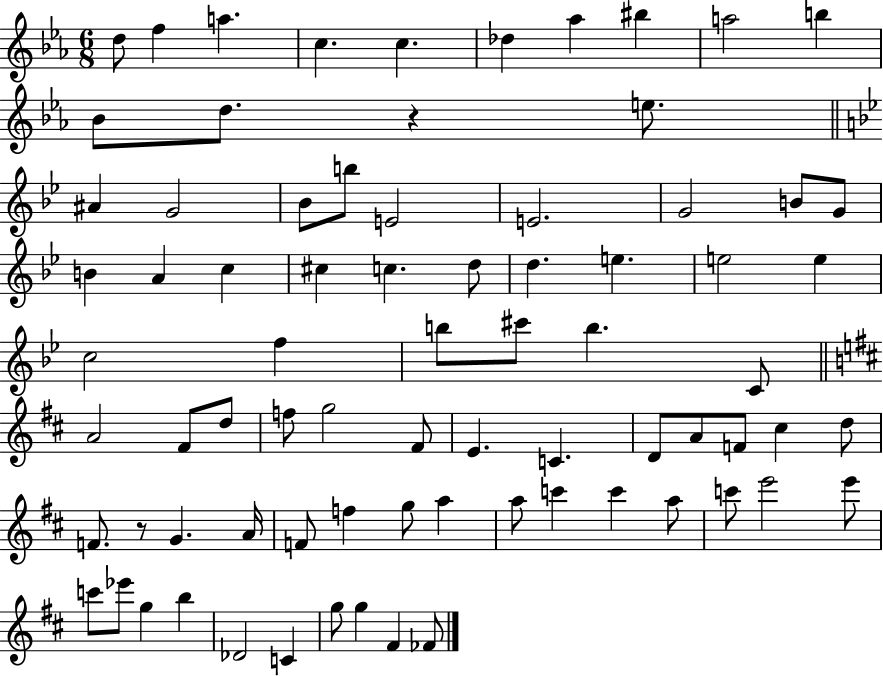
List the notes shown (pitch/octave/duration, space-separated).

D5/e F5/q A5/q. C5/q. C5/q. Db5/q Ab5/q B#5/q A5/h B5/q Bb4/e D5/e. R/q E5/e. A#4/q G4/h Bb4/e B5/e E4/h E4/h. G4/h B4/e G4/e B4/q A4/q C5/q C#5/q C5/q. D5/e D5/q. E5/q. E5/h E5/q C5/h F5/q B5/e C#6/e B5/q. C4/e A4/h F#4/e D5/e F5/e G5/h F#4/e E4/q. C4/q. D4/e A4/e F4/e C#5/q D5/e F4/e. R/e G4/q. A4/s F4/e F5/q G5/e A5/q A5/e C6/q C6/q A5/e C6/e E6/h E6/e C6/e Eb6/e G5/q B5/q Db4/h C4/q G5/e G5/q F#4/q Fb4/e